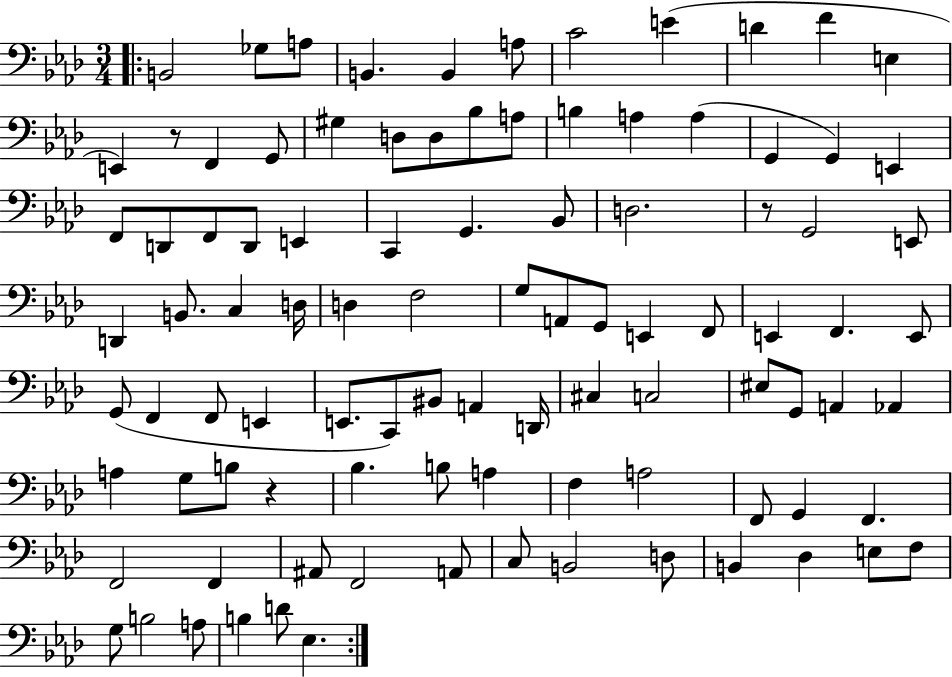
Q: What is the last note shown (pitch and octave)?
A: Eb3